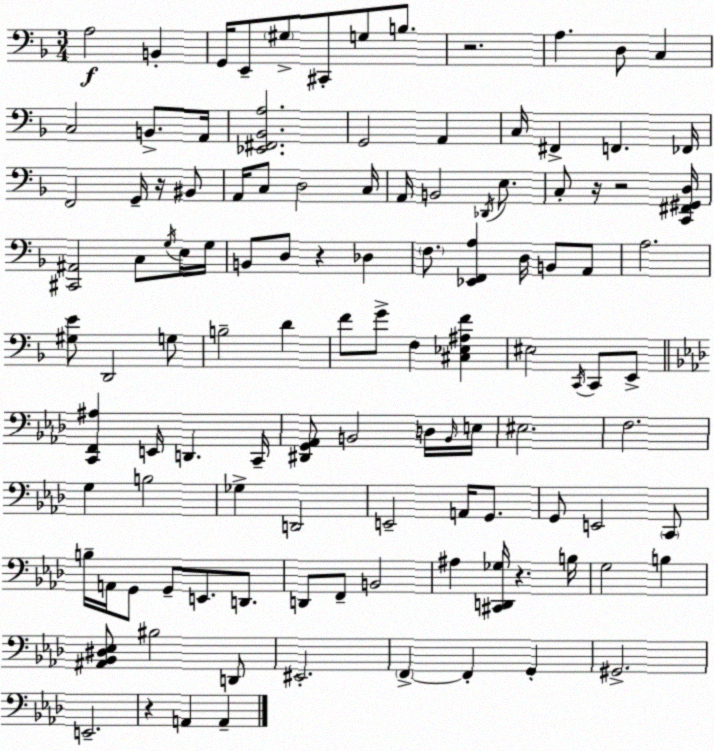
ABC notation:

X:1
T:
M:3/4
L:1/8
K:Dm clef=bass
!f!A,4 .=B,,2 | G,,/2 !tenuto!E,, !accent!^G, .^C,, =G, =B,3/2 | z6 | A,3 D, C,2 |
C,4 !accent!=B,,3/2 A,,/2 | [_E,,^F,,B,,A,]6 | G,,4 A,,2 | C,/2 !accent!^F,,2 =F,,3 _F,,/2 |
F,,4 !tenuto!G,,/2 z/2 ^B,, | A,,/2 C, D,4 C,/2 | A,,/2 =B,,4 {/_D,,/2} E,3/2 | .C, z/2 z4 [C,,^F,,^G,,D,]/2 |
[^C,,^A,,]4 =C, {/G,/2} E,/2 G,/2 | =B,, D, z2 _D,2 | F,3/2 [_E,,F,,A,]2 D,/2 =B,, A,, | A,6 |
[^G,E] D,,4 =G, | !tenuto!=B,4 D2 | F !accent!G F,2 [^C,_E,^A,F]2 | ^E,4 {/C,,/2} C,, !accent!=E,, ||
K:Ab clef=bass
[C,,F,,^A,]2 =E,,/2 =D,,3 !tenuto!C,,/2 | [^D,,G,,A,,] =B,,4 =D,/2 {=B,,/2} =E,/2 | ^E,6 | F,6 |
G,2 =B,4 | !accent!_G,2 =D,,4 | !tenuto!=E,,4 =A,,/2 G,,3/2 | G,, =E,,4 C,, |
!tenuto!=B,/2 =A,,/2 G,, !tenuto!G,, =E,,3/2 =D,,3/2 | =D,, !tenuto!F,, =B,,4 | ^A,2 [^C,,=D,,_G,]/2 z3 =B,/2 | G,4 =B,2 |
[^A,,B,,^D,E,] ^B,4 =D,, | .^E,,6 | !accent!F,,2- .F,,2 .G,,2 | !accent!^G,,6 |
!tenuto!=E,,6 | z2 =A,,2 !tenuto!=A,,2 |]